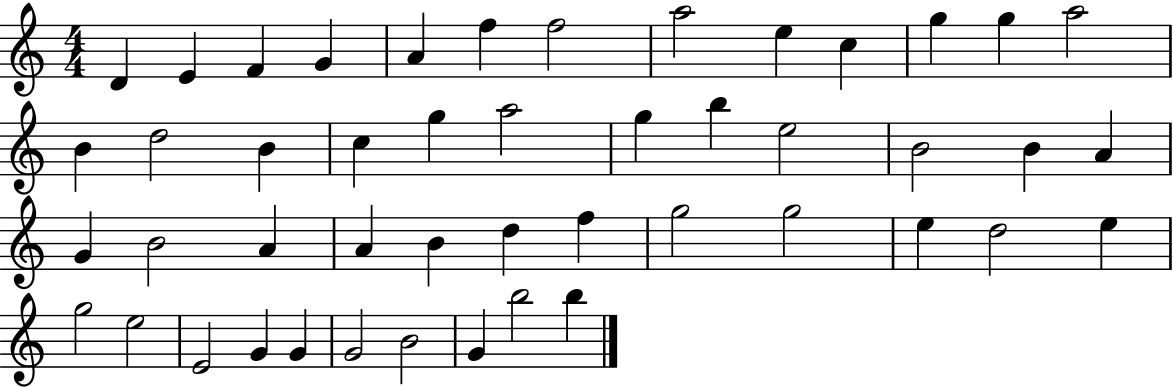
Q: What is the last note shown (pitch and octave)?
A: B5